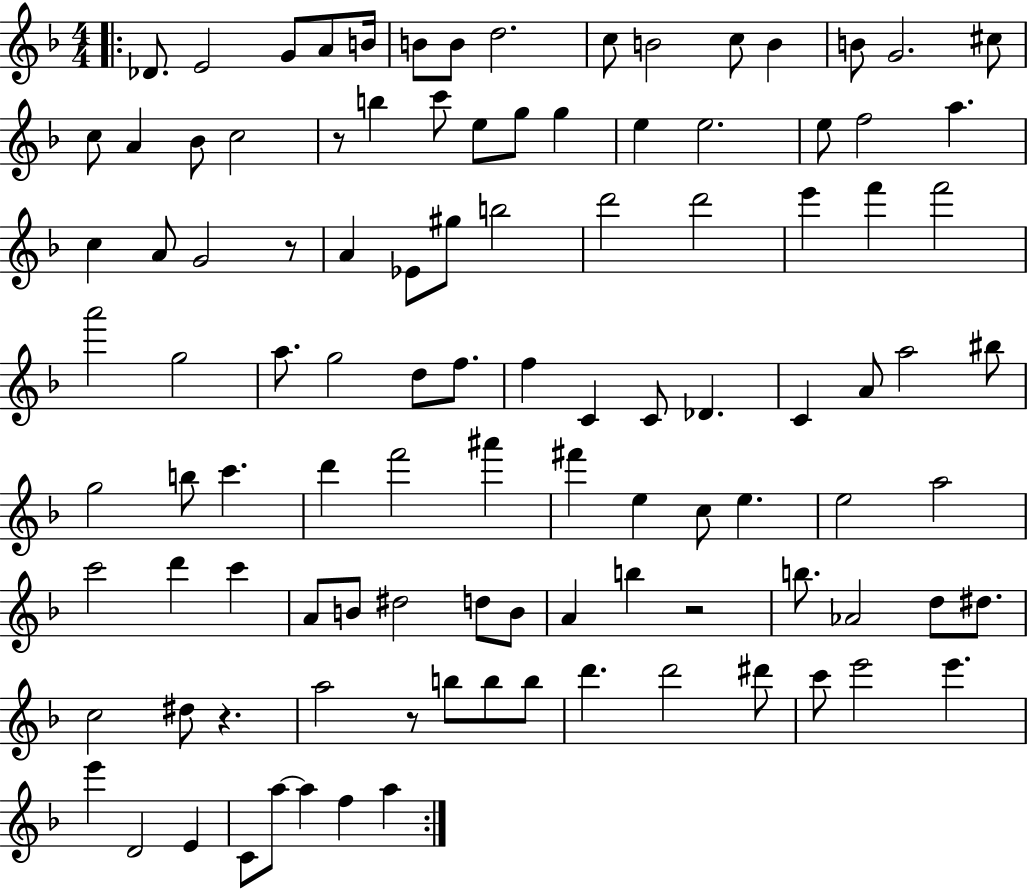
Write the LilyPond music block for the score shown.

{
  \clef treble
  \numericTimeSignature
  \time 4/4
  \key f \major
  \repeat volta 2 { \bar ".|:" des'8. e'2 g'8 a'8 b'16 | b'8 b'8 d''2. | c''8 b'2 c''8 b'4 | b'8 g'2. cis''8 | \break c''8 a'4 bes'8 c''2 | r8 b''4 c'''8 e''8 g''8 g''4 | e''4 e''2. | e''8 f''2 a''4. | \break c''4 a'8 g'2 r8 | a'4 ees'8 gis''8 b''2 | d'''2 d'''2 | e'''4 f'''4 f'''2 | \break a'''2 g''2 | a''8. g''2 d''8 f''8. | f''4 c'4 c'8 des'4. | c'4 a'8 a''2 bis''8 | \break g''2 b''8 c'''4. | d'''4 f'''2 ais'''4 | fis'''4 e''4 c''8 e''4. | e''2 a''2 | \break c'''2 d'''4 c'''4 | a'8 b'8 dis''2 d''8 b'8 | a'4 b''4 r2 | b''8. aes'2 d''8 dis''8. | \break c''2 dis''8 r4. | a''2 r8 b''8 b''8 b''8 | d'''4. d'''2 dis'''8 | c'''8 e'''2 e'''4. | \break e'''4 d'2 e'4 | c'8 a''8~ a''4 f''4 a''4 | }
}